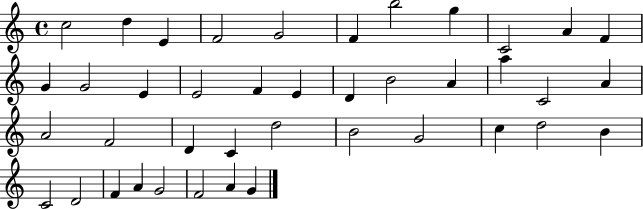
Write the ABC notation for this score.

X:1
T:
M:C
L:1/8
K:C
c4 d2 E2 | F4 G4 | F2 b4 g2 | C4 A2 F2 |
G2 G4 E2 | E4 F2 E2 | D2 B4 A2 | a2 C4 A2 |
A4 F4 | D2 C2 d4 | B4 G4 | c2 d4 B2 |
C4 D4 | F2 A2 G4 | F4 A2 G2 |]